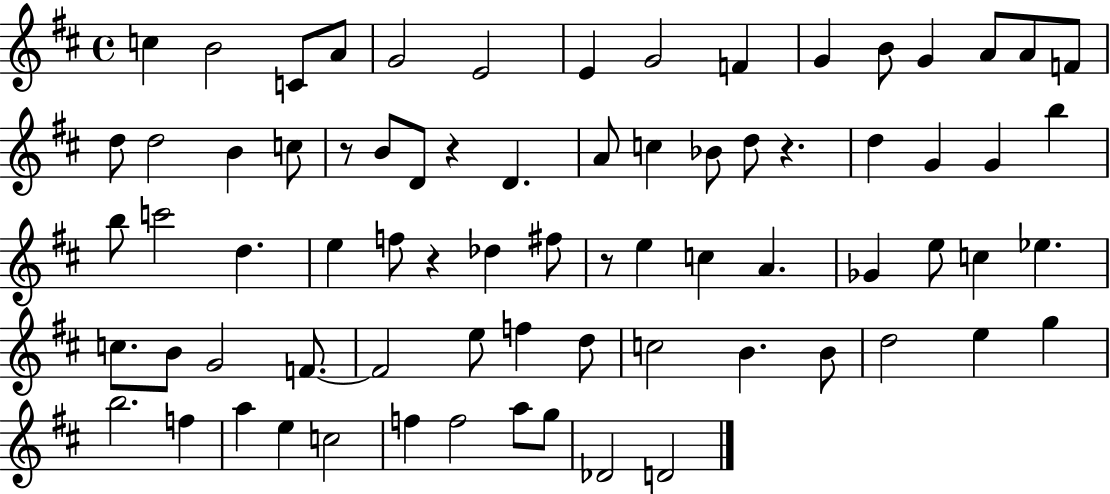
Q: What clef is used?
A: treble